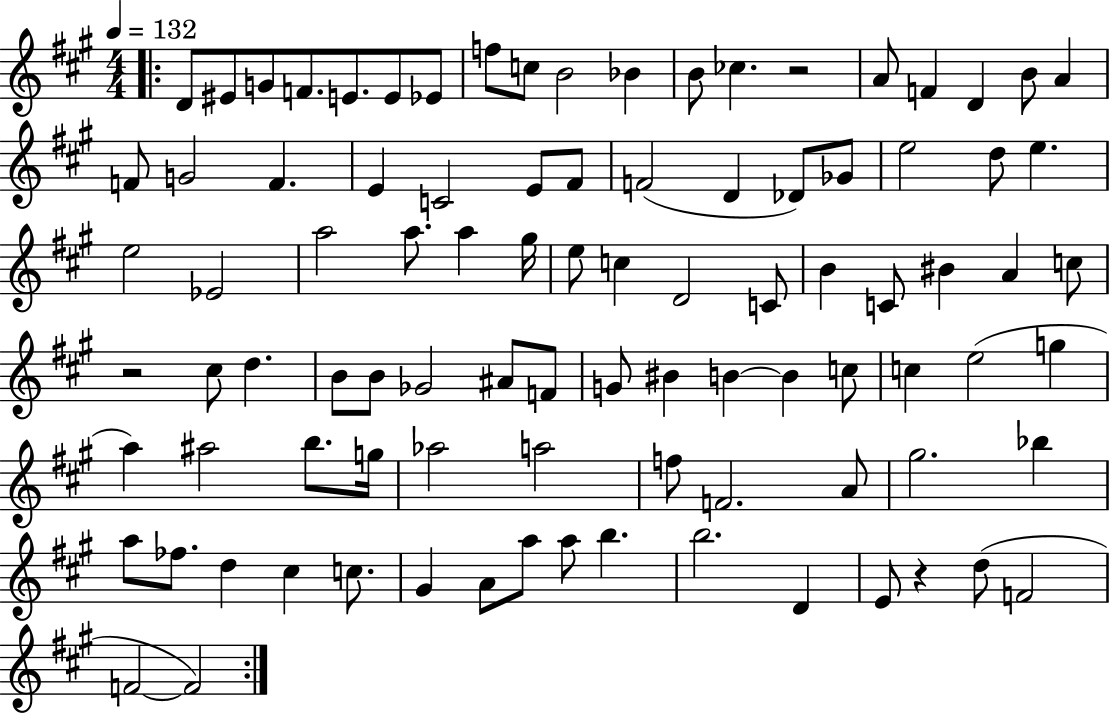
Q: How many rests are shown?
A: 3